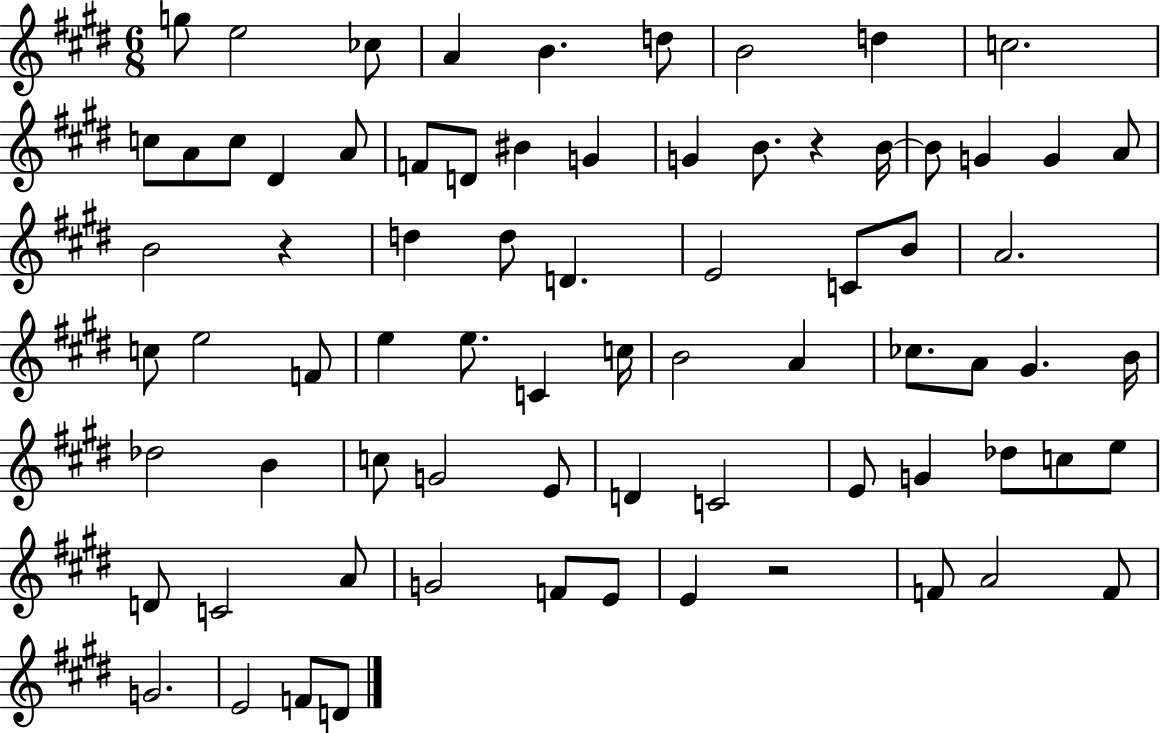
G5/e E5/h Cb5/e A4/q B4/q. D5/e B4/h D5/q C5/h. C5/e A4/e C5/e D#4/q A4/e F4/e D4/e B#4/q G4/q G4/q B4/e. R/q B4/s B4/e G4/q G4/q A4/e B4/h R/q D5/q D5/e D4/q. E4/h C4/e B4/e A4/h. C5/e E5/h F4/e E5/q E5/e. C4/q C5/s B4/h A4/q Cb5/e. A4/e G#4/q. B4/s Db5/h B4/q C5/e G4/h E4/e D4/q C4/h E4/e G4/q Db5/e C5/e E5/e D4/e C4/h A4/e G4/h F4/e E4/e E4/q R/h F4/e A4/h F4/e G4/h. E4/h F4/e D4/e